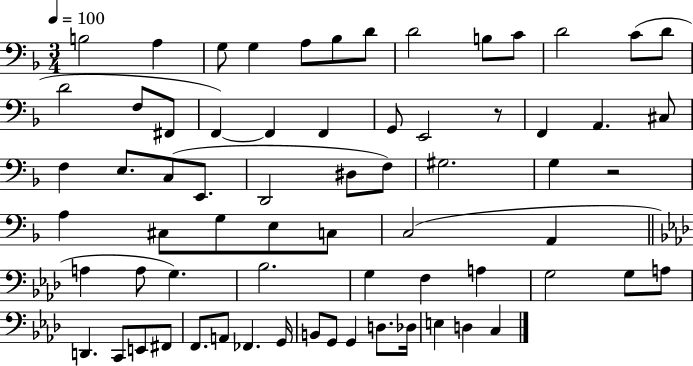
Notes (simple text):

B3/h A3/q G3/e G3/q A3/e Bb3/e D4/e D4/h B3/e C4/e D4/h C4/e D4/e D4/h F3/e F#2/e F2/q F2/q F2/q G2/e E2/h R/e F2/q A2/q. C#3/e F3/q E3/e. C3/e E2/e. D2/h D#3/e F3/e G#3/h. G3/q R/h A3/q C#3/e G3/e E3/e C3/e C3/h A2/q A3/q A3/e G3/q. Bb3/h. G3/q F3/q A3/q G3/h G3/e A3/e D2/q. C2/e E2/e F#2/e F2/e. A2/e Fb2/q. G2/s B2/e G2/e G2/q D3/e. Db3/s E3/q D3/q C3/q